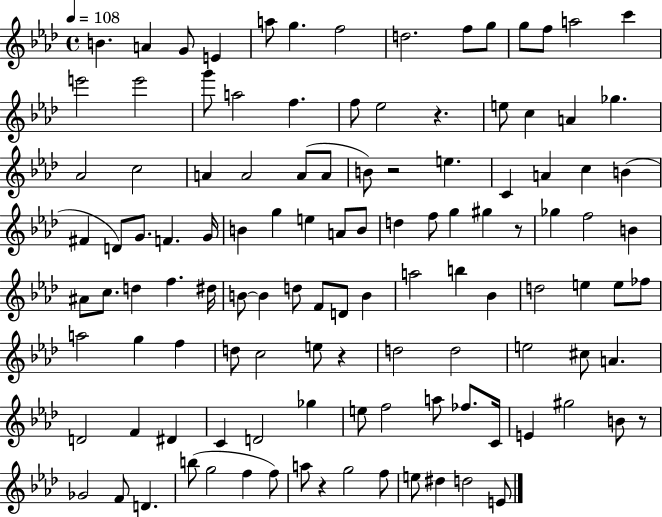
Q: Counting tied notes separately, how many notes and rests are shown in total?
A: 117